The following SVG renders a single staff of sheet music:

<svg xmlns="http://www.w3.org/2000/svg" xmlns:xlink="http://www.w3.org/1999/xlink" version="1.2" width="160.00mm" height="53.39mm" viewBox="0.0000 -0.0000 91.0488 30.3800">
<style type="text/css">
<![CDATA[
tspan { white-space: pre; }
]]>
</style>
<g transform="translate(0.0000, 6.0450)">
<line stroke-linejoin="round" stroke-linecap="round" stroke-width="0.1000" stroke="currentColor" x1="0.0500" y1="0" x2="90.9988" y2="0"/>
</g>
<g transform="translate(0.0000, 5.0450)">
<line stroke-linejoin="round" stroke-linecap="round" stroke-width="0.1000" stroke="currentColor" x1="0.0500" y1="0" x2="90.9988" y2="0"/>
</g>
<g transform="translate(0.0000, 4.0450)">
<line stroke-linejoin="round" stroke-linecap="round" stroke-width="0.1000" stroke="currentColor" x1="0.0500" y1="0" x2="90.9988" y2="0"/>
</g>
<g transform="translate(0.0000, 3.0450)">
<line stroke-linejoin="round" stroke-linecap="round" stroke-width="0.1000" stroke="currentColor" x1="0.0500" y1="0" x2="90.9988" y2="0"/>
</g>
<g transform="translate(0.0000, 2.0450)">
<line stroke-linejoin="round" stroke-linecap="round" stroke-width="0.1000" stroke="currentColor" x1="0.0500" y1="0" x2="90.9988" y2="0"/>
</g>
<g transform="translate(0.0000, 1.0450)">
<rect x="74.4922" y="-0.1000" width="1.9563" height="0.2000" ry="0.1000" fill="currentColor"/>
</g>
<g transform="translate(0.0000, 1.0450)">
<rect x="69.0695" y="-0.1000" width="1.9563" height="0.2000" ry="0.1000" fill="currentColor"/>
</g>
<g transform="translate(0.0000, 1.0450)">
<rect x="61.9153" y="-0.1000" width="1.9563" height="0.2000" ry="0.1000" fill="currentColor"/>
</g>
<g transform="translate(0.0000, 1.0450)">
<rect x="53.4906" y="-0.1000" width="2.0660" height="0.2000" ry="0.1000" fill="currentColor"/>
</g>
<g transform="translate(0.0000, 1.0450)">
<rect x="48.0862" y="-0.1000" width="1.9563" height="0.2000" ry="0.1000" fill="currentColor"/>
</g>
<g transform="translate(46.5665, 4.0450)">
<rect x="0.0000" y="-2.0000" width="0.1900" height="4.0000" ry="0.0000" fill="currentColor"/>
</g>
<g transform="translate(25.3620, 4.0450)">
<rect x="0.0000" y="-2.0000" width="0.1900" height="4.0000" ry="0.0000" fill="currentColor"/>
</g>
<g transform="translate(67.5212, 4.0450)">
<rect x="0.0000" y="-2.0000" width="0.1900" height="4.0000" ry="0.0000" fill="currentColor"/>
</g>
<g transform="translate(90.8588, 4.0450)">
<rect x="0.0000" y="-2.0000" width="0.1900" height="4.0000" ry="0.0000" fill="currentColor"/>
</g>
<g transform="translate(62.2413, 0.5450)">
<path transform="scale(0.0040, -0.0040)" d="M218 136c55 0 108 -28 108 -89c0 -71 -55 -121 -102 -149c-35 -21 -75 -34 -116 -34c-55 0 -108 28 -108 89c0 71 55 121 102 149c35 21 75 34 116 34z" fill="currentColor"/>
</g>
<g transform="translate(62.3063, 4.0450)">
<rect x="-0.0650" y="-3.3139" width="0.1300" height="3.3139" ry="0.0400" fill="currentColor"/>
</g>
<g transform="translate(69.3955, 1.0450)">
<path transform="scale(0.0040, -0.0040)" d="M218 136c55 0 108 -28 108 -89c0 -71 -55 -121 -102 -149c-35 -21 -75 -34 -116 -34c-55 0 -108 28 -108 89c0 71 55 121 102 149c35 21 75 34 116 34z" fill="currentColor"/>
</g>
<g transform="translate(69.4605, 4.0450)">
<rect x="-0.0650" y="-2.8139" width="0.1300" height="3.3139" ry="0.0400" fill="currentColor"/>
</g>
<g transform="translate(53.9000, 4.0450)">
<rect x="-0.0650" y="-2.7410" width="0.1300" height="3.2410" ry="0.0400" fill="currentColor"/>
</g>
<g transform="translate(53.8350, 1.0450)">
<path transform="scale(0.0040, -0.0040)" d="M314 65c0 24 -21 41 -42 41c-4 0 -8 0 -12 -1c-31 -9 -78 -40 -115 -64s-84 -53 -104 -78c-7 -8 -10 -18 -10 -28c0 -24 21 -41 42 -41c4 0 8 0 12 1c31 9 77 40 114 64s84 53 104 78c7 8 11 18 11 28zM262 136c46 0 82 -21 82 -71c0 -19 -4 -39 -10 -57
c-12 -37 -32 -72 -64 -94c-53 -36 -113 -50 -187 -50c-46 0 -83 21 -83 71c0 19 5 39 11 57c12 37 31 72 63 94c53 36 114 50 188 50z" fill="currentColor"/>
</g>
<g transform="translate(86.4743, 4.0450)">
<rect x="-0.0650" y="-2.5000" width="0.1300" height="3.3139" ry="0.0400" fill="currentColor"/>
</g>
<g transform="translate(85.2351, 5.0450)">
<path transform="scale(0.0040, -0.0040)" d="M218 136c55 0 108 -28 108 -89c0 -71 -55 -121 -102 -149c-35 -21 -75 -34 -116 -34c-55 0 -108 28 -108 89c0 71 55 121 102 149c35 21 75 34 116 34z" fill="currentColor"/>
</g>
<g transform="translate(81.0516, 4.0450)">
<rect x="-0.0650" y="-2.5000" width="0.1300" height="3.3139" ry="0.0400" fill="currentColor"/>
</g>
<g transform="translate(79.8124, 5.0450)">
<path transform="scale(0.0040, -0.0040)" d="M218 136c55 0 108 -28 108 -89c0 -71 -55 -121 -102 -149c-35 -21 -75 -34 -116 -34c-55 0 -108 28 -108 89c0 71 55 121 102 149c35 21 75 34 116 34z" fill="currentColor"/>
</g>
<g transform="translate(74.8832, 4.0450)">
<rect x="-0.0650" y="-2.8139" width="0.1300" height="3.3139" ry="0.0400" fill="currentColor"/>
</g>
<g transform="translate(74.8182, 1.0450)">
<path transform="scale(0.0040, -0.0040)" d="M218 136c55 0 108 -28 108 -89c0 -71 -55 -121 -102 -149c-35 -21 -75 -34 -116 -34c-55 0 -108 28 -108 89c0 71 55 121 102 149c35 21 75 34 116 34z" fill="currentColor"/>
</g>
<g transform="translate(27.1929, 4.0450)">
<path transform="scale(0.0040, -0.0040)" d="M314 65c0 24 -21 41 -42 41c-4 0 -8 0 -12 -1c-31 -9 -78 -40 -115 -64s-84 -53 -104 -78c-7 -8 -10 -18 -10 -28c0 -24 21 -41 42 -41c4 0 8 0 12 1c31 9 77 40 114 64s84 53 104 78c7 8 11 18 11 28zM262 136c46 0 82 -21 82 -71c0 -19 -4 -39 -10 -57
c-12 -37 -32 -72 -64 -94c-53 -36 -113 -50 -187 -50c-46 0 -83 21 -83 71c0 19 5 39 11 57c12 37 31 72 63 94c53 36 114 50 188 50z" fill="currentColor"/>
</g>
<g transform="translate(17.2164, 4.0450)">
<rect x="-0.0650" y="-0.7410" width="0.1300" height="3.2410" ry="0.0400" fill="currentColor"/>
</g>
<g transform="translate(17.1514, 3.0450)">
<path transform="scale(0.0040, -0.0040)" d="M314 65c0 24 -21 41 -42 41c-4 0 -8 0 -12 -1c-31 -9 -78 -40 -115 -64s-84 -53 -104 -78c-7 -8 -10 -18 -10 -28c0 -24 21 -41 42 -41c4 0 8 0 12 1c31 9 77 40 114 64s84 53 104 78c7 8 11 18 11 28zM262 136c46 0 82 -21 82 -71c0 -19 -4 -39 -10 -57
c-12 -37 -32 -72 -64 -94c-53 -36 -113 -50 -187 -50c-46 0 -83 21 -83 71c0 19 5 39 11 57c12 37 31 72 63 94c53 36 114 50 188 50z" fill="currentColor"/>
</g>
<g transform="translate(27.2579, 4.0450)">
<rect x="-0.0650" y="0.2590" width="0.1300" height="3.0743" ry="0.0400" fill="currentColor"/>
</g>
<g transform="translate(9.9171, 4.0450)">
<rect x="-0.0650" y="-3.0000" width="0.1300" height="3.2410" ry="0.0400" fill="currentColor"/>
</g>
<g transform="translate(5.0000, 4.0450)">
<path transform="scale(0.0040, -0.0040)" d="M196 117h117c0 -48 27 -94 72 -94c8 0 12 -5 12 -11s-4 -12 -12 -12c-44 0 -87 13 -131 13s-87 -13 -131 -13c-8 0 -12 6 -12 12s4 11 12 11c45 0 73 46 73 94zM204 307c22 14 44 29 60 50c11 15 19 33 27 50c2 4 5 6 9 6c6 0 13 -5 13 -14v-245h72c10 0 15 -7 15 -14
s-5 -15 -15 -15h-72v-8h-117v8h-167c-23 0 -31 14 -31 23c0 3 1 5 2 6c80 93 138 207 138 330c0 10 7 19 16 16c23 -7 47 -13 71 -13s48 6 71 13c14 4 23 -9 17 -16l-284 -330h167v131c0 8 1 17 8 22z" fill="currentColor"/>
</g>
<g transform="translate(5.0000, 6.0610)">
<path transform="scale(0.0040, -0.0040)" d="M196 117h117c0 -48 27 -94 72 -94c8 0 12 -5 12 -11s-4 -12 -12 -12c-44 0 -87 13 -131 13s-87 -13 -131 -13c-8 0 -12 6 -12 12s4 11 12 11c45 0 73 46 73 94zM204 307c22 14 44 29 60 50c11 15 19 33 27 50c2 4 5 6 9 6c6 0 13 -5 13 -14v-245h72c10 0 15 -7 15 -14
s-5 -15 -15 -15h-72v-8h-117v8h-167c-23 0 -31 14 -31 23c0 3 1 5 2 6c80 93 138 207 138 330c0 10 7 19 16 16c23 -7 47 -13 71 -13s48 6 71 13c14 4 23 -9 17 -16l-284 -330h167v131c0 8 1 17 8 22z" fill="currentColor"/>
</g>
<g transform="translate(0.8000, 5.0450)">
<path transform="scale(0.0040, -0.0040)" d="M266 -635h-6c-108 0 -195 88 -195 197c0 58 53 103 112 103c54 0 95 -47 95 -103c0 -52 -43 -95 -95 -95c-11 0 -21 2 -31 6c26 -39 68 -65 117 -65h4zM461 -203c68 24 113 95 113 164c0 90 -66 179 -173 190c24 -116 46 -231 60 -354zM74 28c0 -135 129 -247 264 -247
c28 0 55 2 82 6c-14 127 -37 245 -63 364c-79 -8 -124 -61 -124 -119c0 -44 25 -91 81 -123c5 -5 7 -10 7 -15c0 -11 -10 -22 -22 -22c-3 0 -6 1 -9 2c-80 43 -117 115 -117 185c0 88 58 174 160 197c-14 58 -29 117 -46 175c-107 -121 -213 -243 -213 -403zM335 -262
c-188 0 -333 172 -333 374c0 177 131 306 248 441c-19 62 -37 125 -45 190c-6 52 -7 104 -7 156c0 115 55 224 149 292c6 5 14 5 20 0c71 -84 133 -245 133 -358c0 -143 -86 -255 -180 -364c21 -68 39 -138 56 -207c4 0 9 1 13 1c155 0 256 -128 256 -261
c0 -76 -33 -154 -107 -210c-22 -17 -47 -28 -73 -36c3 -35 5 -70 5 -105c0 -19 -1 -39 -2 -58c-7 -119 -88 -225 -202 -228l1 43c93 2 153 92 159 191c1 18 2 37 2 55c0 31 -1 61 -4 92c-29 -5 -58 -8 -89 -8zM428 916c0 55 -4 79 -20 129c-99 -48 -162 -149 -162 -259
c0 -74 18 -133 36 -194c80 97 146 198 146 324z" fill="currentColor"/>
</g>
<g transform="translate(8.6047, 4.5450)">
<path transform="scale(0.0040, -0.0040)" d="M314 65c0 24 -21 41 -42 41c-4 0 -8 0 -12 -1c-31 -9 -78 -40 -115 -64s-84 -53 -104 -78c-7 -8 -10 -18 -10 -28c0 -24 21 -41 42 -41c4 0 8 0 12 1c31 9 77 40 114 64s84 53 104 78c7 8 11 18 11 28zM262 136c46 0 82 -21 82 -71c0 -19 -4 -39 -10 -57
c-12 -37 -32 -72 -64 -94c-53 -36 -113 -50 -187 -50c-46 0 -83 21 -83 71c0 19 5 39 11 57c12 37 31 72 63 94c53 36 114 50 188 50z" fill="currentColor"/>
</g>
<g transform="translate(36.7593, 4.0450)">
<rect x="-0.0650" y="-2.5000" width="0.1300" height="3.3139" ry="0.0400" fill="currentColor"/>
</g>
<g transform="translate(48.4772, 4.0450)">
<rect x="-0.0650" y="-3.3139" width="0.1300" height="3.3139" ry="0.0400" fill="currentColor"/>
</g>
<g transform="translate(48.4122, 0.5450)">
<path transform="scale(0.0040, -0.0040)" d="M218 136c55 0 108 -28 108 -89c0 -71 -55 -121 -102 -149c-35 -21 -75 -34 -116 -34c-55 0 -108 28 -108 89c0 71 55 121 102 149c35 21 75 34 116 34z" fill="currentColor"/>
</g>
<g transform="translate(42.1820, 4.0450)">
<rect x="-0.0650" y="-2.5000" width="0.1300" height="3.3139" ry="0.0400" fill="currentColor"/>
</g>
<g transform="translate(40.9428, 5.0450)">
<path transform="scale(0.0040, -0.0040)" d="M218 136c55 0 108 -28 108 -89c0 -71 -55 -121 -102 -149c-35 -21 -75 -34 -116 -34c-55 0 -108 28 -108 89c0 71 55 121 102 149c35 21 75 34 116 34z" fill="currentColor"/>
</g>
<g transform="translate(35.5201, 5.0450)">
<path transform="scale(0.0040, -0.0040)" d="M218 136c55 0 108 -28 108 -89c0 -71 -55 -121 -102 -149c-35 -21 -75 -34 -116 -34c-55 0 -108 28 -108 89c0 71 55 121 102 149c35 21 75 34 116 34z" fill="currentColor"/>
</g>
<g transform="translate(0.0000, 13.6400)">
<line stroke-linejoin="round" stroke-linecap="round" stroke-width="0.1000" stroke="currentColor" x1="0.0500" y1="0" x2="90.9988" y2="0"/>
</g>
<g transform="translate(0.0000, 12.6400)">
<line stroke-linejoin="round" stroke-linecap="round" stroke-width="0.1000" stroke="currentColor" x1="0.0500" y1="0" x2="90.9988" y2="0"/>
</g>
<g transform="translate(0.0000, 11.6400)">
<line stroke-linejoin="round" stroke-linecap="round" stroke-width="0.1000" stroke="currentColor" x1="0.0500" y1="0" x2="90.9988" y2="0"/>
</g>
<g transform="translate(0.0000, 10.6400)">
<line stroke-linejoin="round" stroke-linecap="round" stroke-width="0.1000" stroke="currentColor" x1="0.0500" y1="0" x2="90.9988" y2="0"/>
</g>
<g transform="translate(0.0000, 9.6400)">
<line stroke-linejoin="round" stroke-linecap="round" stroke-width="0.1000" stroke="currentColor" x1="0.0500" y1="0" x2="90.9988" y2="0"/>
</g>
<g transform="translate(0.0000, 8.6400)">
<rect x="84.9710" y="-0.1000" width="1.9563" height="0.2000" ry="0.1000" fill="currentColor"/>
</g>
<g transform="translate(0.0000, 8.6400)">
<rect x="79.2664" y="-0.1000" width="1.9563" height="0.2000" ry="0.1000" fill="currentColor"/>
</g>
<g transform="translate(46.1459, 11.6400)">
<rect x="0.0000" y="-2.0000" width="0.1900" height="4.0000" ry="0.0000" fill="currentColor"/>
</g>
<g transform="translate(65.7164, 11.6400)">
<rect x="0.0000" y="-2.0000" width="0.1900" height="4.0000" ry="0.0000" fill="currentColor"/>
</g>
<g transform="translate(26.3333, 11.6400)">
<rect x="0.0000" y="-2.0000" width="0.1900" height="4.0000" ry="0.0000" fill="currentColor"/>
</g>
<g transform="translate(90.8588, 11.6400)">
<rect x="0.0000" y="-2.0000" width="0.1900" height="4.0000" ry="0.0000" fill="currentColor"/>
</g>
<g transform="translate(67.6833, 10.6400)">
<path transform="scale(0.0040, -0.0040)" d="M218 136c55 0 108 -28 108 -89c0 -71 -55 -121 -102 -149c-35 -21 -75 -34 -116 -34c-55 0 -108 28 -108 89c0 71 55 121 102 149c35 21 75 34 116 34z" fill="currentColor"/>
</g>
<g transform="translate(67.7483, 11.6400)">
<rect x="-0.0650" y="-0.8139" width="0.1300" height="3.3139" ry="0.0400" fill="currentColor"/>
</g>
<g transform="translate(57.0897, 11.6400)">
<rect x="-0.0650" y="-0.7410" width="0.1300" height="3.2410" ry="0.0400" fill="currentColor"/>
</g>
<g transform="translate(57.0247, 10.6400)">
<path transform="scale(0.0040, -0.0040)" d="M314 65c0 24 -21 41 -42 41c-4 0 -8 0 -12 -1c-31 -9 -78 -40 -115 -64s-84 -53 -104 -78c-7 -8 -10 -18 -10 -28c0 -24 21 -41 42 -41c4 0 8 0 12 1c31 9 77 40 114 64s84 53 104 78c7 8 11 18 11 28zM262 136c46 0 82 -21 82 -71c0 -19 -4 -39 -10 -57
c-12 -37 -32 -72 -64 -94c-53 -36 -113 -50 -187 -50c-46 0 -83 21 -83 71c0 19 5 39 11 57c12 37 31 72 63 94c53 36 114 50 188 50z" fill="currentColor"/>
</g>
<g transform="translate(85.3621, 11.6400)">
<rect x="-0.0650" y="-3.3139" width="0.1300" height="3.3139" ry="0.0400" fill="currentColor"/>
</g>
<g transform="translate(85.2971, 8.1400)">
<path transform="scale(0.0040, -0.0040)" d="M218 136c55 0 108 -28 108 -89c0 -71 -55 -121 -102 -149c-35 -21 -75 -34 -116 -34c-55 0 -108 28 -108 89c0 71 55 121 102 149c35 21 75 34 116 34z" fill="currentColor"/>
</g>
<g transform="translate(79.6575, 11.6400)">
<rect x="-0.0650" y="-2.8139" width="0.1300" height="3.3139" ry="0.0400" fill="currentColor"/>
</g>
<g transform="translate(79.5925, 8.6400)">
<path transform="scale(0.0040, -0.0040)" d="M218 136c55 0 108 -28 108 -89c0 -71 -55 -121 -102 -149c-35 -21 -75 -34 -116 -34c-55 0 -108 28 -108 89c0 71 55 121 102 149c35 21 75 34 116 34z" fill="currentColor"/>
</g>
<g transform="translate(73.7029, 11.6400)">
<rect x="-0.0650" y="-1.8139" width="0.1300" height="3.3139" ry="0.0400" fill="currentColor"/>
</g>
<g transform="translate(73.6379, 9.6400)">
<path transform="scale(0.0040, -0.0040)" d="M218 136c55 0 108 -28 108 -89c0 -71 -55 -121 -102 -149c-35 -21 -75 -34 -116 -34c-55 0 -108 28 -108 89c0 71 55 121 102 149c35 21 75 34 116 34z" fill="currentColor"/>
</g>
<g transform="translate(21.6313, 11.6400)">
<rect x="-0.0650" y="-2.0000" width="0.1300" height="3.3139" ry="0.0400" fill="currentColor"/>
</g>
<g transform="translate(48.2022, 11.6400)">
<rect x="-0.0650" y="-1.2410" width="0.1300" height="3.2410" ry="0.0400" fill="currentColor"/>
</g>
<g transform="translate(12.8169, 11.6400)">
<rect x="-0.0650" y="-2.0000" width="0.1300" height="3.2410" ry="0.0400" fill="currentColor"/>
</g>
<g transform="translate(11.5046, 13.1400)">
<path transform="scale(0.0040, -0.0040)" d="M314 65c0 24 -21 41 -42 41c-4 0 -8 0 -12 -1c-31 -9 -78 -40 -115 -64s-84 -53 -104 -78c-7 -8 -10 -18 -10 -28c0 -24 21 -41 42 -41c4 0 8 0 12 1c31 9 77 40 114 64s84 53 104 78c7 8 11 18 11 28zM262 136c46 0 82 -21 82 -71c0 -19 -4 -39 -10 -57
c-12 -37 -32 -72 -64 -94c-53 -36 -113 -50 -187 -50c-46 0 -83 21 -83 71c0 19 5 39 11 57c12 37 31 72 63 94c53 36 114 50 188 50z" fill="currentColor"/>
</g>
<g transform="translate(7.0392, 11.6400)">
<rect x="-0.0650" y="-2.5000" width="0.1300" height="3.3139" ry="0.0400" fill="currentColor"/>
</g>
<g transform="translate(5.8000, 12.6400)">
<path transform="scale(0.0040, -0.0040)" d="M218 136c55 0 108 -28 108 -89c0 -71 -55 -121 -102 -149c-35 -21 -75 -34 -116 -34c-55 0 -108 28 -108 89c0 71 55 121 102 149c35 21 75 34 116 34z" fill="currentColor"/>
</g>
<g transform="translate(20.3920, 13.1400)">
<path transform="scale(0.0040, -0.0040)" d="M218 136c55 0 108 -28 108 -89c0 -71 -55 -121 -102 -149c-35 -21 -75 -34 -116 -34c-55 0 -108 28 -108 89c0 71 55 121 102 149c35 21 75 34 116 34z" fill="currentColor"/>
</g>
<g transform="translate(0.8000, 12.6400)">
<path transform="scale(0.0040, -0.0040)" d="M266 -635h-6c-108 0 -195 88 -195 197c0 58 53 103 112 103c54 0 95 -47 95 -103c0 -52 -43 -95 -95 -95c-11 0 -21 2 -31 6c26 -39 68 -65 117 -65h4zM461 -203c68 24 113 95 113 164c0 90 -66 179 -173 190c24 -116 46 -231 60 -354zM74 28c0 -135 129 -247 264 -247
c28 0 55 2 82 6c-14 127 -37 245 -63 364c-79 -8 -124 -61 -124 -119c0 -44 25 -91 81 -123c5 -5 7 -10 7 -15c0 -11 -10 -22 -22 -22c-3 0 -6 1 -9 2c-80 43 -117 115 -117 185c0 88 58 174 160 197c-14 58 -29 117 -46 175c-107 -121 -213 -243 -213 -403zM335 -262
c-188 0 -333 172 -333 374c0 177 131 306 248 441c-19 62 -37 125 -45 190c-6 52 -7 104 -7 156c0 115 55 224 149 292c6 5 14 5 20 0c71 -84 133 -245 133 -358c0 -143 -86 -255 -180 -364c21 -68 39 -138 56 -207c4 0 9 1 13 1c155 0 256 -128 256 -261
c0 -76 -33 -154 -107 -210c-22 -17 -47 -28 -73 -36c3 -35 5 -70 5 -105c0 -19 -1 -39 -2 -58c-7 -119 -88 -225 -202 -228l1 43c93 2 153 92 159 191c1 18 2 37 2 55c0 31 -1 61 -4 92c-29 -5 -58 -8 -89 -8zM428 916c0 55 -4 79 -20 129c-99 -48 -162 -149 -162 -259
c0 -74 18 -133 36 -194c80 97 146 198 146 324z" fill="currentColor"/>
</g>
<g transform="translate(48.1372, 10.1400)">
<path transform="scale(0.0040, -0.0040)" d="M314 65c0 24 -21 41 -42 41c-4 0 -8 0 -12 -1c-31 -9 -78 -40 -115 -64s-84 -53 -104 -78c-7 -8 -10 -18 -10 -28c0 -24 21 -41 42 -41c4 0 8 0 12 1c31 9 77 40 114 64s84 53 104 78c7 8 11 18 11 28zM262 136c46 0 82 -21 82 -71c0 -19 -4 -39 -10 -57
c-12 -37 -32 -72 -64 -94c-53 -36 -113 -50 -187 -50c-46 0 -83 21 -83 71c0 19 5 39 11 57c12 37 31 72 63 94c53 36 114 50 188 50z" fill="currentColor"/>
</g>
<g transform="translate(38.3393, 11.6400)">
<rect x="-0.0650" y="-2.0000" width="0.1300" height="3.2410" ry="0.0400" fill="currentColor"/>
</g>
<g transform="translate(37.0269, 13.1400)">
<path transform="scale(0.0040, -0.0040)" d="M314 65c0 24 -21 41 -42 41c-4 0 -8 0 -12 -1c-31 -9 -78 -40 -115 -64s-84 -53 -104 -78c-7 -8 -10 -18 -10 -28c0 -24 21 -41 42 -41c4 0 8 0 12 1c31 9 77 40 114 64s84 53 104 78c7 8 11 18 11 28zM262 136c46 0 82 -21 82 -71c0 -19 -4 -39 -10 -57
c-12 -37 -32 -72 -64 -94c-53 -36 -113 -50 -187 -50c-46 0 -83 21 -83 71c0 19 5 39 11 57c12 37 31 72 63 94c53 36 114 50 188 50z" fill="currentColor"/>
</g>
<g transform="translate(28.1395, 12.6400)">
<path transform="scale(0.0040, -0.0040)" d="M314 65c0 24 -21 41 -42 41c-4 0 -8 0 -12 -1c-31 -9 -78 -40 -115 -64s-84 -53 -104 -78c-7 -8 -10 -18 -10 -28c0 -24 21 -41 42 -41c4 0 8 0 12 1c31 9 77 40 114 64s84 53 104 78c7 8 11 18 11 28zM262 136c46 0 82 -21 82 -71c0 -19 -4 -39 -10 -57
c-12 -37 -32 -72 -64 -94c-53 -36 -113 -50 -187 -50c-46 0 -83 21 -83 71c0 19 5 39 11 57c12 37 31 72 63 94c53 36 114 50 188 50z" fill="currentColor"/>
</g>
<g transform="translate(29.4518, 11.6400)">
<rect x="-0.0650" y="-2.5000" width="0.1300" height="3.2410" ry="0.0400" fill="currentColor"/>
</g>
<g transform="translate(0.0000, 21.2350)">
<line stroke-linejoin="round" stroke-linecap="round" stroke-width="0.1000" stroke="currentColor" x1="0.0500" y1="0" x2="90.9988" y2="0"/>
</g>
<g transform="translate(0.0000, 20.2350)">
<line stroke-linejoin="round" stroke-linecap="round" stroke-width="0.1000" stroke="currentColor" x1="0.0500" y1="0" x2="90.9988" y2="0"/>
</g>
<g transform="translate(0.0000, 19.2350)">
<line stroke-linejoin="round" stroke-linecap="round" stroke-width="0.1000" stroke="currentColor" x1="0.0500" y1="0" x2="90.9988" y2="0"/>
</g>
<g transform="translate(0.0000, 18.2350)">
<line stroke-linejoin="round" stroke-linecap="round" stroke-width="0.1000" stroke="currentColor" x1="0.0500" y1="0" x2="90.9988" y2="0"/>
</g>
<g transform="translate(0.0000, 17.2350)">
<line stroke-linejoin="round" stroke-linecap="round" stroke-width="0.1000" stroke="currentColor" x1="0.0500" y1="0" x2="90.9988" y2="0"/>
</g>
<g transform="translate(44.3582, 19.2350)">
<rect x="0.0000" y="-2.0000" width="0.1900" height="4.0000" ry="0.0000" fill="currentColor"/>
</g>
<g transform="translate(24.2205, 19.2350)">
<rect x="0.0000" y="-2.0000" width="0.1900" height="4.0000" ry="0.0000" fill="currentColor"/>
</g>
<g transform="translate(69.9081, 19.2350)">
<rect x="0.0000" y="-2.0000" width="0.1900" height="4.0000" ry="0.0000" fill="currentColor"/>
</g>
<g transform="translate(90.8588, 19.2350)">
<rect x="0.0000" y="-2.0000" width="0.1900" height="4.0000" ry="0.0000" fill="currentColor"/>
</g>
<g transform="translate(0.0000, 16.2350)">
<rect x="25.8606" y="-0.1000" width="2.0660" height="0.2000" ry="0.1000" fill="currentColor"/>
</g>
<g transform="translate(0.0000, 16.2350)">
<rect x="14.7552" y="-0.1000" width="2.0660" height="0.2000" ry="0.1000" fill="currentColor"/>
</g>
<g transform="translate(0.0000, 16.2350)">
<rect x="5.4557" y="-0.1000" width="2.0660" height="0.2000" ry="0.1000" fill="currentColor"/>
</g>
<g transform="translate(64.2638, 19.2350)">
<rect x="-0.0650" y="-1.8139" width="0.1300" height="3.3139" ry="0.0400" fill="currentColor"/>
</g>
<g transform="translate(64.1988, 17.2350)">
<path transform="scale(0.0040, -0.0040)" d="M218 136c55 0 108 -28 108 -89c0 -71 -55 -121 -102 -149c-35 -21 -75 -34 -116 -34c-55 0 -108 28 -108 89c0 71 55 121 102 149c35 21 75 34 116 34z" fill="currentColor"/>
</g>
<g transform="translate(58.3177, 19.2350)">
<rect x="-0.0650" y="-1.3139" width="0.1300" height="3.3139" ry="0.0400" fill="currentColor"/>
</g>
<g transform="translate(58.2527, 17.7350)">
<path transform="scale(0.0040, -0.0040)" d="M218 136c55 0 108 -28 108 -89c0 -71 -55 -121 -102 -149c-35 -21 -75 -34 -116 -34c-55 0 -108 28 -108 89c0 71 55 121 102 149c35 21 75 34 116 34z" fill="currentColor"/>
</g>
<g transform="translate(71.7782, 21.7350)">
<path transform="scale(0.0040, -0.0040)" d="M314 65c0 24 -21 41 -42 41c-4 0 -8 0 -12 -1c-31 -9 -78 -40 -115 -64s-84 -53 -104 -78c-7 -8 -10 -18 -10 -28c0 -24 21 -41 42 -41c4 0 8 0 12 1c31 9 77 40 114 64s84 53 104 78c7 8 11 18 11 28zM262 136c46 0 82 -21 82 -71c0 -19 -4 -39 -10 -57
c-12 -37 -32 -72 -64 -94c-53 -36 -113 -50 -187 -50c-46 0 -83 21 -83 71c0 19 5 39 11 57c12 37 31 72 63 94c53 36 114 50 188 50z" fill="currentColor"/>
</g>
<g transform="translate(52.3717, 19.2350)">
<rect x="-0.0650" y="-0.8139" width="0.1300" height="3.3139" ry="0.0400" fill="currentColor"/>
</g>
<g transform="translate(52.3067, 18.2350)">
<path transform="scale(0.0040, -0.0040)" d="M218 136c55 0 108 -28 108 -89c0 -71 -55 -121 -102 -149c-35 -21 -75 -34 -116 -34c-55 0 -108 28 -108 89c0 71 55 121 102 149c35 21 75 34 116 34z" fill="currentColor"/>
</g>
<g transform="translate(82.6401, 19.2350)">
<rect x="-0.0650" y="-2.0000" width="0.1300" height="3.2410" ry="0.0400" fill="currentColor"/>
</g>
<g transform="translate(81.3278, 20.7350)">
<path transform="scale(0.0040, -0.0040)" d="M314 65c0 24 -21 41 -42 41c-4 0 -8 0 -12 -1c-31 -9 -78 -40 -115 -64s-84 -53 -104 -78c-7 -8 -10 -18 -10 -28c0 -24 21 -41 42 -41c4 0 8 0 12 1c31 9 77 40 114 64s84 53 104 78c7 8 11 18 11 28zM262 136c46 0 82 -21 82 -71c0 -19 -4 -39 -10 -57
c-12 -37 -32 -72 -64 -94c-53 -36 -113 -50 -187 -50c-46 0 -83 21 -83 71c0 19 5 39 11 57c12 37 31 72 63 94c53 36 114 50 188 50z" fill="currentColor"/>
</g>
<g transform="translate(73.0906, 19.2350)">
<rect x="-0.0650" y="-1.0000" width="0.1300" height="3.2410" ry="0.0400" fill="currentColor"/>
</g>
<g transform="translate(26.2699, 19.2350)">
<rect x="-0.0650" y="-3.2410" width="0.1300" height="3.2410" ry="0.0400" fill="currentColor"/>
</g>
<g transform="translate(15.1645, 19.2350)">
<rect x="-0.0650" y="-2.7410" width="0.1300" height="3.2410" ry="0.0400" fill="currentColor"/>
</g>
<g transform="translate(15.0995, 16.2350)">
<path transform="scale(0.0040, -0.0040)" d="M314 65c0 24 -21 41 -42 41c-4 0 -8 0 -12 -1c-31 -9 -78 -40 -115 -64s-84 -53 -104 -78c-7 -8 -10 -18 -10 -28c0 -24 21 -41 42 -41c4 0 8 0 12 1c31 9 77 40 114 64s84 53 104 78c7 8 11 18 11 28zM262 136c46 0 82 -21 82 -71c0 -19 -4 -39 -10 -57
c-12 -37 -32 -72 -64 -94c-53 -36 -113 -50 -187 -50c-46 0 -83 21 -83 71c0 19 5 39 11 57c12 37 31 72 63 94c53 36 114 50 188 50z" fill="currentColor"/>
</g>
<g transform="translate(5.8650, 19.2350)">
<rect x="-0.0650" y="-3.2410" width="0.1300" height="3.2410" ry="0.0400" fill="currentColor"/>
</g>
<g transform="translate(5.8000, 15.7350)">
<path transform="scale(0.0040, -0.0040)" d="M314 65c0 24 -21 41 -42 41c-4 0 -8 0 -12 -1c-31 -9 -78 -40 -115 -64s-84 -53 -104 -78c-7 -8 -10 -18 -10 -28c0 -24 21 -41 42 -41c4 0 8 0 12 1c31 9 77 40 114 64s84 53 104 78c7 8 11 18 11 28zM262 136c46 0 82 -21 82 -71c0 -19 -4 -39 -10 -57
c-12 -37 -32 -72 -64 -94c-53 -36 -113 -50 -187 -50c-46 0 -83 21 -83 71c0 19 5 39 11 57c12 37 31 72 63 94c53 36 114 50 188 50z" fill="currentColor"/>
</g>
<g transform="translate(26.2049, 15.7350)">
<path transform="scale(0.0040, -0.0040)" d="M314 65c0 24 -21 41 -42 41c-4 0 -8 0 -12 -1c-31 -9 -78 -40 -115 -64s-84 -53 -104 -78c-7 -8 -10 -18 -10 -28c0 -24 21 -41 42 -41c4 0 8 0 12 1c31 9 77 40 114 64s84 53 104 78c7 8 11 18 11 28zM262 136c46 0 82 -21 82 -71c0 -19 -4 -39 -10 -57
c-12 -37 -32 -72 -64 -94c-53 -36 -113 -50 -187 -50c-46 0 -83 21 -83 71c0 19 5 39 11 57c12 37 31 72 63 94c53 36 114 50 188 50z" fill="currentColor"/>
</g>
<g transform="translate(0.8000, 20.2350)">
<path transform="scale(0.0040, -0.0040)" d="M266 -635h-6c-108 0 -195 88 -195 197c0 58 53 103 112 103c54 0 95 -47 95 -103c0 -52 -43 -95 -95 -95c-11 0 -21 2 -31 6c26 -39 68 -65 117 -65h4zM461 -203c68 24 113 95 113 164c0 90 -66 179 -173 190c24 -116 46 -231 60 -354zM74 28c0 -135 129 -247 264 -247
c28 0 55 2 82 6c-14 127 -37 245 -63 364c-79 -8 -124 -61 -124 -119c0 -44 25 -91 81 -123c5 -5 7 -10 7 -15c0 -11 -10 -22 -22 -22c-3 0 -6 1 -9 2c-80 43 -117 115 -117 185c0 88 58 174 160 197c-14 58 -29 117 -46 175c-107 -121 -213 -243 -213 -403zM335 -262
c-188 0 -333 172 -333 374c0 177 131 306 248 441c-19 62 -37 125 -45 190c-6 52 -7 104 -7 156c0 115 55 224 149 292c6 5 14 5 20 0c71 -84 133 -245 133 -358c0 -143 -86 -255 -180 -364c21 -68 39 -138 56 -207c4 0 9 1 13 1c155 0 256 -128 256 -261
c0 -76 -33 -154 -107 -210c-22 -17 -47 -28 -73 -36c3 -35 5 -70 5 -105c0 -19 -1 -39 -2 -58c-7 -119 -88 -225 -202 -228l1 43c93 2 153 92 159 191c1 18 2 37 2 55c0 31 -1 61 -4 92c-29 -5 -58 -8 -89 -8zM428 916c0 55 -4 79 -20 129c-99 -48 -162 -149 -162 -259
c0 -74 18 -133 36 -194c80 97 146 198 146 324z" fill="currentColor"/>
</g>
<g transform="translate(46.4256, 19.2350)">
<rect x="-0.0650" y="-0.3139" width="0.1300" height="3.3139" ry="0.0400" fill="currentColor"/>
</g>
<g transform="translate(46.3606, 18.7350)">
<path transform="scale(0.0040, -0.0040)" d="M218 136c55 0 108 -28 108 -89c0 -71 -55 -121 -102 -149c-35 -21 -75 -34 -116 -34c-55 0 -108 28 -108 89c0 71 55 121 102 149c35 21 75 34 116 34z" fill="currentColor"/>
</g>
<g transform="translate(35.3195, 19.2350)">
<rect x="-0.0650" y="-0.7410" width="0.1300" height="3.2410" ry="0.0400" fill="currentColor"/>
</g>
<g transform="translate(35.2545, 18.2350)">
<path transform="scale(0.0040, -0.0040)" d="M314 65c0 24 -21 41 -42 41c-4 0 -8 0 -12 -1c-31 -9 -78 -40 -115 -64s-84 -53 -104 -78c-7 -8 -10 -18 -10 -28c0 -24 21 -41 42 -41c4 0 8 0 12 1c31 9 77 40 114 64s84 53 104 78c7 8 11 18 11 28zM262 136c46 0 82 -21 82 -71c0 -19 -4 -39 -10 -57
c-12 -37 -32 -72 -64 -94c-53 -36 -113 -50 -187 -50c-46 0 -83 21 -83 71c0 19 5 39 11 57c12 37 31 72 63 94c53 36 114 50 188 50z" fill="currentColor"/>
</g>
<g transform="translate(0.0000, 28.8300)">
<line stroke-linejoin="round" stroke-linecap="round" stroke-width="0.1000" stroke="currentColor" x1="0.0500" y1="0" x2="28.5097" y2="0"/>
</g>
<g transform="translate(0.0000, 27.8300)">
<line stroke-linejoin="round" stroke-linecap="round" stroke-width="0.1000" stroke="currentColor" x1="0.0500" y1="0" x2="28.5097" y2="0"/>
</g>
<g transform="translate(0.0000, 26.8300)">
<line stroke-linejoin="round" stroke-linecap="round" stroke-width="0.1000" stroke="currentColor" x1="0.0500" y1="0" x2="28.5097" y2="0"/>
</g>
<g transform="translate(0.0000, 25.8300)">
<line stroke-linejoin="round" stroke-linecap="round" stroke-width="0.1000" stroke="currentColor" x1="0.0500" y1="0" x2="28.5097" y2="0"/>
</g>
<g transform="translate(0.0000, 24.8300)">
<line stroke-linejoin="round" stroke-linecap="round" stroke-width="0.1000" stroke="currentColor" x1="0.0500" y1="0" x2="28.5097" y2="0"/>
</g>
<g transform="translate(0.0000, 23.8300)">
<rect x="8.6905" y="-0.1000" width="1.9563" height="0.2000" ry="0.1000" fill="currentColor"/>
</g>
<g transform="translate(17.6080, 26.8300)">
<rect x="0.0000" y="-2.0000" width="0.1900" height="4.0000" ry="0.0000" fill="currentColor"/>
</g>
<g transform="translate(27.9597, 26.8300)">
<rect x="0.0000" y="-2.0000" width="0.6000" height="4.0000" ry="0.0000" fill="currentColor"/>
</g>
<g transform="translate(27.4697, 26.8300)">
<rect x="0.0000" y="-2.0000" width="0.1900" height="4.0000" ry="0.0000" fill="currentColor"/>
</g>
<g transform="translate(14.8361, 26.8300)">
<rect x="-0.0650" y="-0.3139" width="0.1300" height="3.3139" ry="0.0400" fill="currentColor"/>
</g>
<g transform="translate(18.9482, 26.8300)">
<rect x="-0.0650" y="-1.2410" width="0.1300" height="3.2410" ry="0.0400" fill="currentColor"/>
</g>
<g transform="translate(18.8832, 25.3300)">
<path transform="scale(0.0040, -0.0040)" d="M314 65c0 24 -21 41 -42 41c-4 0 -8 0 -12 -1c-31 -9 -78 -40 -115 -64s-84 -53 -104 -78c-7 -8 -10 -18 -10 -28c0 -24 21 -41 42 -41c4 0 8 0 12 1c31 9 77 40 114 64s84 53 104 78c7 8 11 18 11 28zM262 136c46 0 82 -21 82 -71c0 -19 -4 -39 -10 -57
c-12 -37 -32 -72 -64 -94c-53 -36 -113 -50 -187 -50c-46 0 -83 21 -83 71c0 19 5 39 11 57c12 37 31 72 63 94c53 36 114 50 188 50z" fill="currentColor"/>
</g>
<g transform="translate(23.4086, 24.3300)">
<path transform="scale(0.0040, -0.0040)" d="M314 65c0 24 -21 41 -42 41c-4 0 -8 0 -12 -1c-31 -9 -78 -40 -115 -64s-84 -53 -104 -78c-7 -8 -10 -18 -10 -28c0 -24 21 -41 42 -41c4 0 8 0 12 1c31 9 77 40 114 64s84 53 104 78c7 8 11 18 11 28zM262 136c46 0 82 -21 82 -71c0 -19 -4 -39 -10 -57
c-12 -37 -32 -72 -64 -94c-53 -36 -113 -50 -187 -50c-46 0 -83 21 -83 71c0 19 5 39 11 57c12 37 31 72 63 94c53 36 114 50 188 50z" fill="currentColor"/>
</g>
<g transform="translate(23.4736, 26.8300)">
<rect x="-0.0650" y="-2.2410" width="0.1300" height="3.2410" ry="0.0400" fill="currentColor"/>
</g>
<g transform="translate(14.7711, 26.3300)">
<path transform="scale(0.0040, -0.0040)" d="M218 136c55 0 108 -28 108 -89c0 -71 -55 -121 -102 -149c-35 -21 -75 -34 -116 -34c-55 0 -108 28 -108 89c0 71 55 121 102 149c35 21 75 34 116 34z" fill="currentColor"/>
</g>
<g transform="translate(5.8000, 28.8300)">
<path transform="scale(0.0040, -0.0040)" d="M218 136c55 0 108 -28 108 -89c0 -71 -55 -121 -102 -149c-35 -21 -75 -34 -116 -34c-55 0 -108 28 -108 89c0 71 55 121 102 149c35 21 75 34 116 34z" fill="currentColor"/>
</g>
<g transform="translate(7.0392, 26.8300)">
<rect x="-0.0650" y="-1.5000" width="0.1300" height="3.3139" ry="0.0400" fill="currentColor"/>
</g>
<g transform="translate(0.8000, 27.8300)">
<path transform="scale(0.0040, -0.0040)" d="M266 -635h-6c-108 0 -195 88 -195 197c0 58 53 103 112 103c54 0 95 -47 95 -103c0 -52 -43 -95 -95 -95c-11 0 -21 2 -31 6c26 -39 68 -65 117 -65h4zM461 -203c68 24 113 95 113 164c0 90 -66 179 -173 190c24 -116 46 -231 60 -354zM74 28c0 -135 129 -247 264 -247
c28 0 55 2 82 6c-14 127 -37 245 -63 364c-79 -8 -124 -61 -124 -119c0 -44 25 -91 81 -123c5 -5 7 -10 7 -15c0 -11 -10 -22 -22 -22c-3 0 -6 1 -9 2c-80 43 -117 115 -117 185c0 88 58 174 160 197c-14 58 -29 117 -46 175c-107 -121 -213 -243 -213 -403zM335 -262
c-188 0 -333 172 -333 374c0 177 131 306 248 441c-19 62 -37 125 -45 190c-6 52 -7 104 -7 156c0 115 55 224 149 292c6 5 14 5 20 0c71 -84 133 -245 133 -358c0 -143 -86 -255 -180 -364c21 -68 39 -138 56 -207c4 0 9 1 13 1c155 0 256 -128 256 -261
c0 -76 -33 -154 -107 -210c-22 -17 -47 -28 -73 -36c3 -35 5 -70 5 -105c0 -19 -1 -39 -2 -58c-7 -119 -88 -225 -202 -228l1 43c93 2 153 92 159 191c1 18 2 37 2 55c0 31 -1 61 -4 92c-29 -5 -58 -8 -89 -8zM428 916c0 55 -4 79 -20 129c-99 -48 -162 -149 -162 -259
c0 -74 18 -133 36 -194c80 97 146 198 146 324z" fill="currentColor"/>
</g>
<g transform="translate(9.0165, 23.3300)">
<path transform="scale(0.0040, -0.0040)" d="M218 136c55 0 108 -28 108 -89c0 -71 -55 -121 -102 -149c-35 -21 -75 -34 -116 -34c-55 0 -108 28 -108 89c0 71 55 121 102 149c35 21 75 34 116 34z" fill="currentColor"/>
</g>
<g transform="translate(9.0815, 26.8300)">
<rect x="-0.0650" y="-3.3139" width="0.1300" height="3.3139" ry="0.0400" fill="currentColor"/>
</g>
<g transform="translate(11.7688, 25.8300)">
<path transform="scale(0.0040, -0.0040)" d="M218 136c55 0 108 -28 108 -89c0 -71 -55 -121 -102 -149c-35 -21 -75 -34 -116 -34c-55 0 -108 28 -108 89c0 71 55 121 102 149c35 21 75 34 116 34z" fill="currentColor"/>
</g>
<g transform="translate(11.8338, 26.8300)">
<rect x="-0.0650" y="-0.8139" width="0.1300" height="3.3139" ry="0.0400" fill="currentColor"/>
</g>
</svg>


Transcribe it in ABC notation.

X:1
T:
M:4/4
L:1/8
K:C
A4 d4 | B4 G2 G2 | b2 a4 b2 | a2 a2 G2 G2 |
G2 F4 F2 | G4 F4 | e4 d4 | d2 f2 a2 b2 |
b4 a4 | b4 d4 | c2 d2 e2 f2 | D4 F4 |
E2 b2 d2 c2 | e4 g4 |]